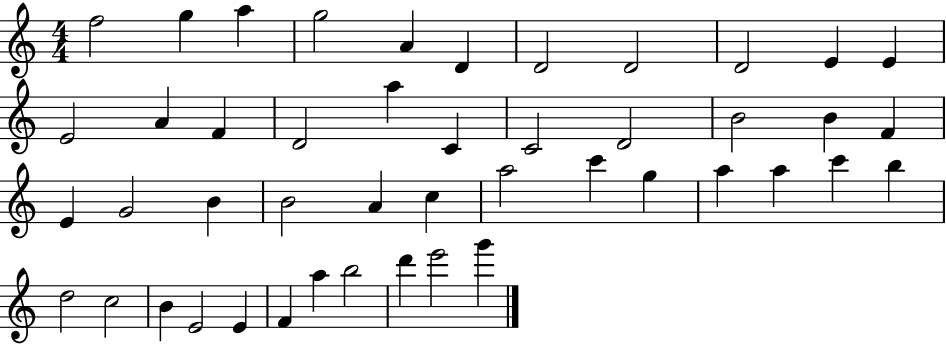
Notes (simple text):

F5/h G5/q A5/q G5/h A4/q D4/q D4/h D4/h D4/h E4/q E4/q E4/h A4/q F4/q D4/h A5/q C4/q C4/h D4/h B4/h B4/q F4/q E4/q G4/h B4/q B4/h A4/q C5/q A5/h C6/q G5/q A5/q A5/q C6/q B5/q D5/h C5/h B4/q E4/h E4/q F4/q A5/q B5/h D6/q E6/h G6/q